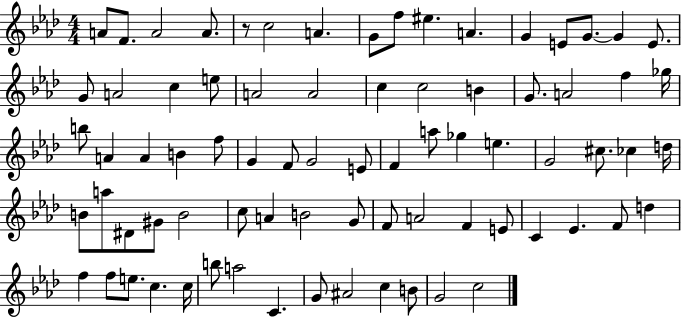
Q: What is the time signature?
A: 4/4